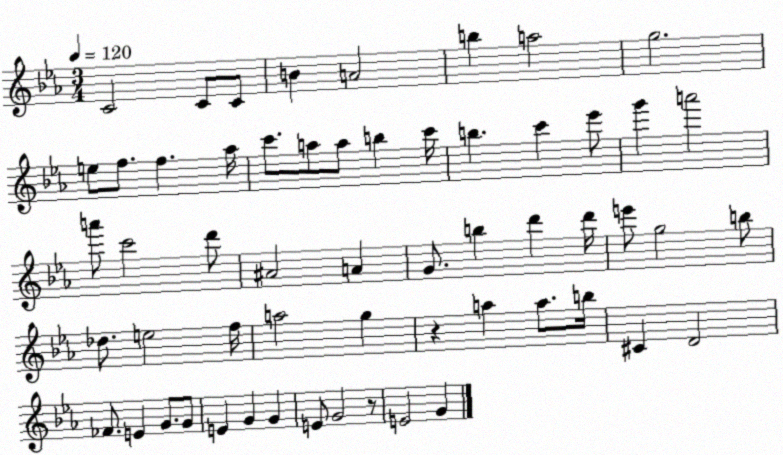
X:1
T:
M:3/4
L:1/8
Q:1/4=120
K:Eb
C4 C C | =B2 =A4 | =b2 =a4 | g6 |
=e f3/2 f3 a/2 | c'3/2 =a =a =b2 c'/2 | =b3 c'2 e' | g'2 =a'4 |
=a' c'4 d' | ^A4 =A2 | G3/2 =b2 d'2 d'/2 | =e' g4 =b |
_d3/2 =e4 f/2 | =a4 g2 | z2 =a2 =a3/2 =b/2 | ^C2 D4 |
_F3/2 =E2 G3/2 G | =E2 G2 G2 | =E G4 z | =E4 G2 |]